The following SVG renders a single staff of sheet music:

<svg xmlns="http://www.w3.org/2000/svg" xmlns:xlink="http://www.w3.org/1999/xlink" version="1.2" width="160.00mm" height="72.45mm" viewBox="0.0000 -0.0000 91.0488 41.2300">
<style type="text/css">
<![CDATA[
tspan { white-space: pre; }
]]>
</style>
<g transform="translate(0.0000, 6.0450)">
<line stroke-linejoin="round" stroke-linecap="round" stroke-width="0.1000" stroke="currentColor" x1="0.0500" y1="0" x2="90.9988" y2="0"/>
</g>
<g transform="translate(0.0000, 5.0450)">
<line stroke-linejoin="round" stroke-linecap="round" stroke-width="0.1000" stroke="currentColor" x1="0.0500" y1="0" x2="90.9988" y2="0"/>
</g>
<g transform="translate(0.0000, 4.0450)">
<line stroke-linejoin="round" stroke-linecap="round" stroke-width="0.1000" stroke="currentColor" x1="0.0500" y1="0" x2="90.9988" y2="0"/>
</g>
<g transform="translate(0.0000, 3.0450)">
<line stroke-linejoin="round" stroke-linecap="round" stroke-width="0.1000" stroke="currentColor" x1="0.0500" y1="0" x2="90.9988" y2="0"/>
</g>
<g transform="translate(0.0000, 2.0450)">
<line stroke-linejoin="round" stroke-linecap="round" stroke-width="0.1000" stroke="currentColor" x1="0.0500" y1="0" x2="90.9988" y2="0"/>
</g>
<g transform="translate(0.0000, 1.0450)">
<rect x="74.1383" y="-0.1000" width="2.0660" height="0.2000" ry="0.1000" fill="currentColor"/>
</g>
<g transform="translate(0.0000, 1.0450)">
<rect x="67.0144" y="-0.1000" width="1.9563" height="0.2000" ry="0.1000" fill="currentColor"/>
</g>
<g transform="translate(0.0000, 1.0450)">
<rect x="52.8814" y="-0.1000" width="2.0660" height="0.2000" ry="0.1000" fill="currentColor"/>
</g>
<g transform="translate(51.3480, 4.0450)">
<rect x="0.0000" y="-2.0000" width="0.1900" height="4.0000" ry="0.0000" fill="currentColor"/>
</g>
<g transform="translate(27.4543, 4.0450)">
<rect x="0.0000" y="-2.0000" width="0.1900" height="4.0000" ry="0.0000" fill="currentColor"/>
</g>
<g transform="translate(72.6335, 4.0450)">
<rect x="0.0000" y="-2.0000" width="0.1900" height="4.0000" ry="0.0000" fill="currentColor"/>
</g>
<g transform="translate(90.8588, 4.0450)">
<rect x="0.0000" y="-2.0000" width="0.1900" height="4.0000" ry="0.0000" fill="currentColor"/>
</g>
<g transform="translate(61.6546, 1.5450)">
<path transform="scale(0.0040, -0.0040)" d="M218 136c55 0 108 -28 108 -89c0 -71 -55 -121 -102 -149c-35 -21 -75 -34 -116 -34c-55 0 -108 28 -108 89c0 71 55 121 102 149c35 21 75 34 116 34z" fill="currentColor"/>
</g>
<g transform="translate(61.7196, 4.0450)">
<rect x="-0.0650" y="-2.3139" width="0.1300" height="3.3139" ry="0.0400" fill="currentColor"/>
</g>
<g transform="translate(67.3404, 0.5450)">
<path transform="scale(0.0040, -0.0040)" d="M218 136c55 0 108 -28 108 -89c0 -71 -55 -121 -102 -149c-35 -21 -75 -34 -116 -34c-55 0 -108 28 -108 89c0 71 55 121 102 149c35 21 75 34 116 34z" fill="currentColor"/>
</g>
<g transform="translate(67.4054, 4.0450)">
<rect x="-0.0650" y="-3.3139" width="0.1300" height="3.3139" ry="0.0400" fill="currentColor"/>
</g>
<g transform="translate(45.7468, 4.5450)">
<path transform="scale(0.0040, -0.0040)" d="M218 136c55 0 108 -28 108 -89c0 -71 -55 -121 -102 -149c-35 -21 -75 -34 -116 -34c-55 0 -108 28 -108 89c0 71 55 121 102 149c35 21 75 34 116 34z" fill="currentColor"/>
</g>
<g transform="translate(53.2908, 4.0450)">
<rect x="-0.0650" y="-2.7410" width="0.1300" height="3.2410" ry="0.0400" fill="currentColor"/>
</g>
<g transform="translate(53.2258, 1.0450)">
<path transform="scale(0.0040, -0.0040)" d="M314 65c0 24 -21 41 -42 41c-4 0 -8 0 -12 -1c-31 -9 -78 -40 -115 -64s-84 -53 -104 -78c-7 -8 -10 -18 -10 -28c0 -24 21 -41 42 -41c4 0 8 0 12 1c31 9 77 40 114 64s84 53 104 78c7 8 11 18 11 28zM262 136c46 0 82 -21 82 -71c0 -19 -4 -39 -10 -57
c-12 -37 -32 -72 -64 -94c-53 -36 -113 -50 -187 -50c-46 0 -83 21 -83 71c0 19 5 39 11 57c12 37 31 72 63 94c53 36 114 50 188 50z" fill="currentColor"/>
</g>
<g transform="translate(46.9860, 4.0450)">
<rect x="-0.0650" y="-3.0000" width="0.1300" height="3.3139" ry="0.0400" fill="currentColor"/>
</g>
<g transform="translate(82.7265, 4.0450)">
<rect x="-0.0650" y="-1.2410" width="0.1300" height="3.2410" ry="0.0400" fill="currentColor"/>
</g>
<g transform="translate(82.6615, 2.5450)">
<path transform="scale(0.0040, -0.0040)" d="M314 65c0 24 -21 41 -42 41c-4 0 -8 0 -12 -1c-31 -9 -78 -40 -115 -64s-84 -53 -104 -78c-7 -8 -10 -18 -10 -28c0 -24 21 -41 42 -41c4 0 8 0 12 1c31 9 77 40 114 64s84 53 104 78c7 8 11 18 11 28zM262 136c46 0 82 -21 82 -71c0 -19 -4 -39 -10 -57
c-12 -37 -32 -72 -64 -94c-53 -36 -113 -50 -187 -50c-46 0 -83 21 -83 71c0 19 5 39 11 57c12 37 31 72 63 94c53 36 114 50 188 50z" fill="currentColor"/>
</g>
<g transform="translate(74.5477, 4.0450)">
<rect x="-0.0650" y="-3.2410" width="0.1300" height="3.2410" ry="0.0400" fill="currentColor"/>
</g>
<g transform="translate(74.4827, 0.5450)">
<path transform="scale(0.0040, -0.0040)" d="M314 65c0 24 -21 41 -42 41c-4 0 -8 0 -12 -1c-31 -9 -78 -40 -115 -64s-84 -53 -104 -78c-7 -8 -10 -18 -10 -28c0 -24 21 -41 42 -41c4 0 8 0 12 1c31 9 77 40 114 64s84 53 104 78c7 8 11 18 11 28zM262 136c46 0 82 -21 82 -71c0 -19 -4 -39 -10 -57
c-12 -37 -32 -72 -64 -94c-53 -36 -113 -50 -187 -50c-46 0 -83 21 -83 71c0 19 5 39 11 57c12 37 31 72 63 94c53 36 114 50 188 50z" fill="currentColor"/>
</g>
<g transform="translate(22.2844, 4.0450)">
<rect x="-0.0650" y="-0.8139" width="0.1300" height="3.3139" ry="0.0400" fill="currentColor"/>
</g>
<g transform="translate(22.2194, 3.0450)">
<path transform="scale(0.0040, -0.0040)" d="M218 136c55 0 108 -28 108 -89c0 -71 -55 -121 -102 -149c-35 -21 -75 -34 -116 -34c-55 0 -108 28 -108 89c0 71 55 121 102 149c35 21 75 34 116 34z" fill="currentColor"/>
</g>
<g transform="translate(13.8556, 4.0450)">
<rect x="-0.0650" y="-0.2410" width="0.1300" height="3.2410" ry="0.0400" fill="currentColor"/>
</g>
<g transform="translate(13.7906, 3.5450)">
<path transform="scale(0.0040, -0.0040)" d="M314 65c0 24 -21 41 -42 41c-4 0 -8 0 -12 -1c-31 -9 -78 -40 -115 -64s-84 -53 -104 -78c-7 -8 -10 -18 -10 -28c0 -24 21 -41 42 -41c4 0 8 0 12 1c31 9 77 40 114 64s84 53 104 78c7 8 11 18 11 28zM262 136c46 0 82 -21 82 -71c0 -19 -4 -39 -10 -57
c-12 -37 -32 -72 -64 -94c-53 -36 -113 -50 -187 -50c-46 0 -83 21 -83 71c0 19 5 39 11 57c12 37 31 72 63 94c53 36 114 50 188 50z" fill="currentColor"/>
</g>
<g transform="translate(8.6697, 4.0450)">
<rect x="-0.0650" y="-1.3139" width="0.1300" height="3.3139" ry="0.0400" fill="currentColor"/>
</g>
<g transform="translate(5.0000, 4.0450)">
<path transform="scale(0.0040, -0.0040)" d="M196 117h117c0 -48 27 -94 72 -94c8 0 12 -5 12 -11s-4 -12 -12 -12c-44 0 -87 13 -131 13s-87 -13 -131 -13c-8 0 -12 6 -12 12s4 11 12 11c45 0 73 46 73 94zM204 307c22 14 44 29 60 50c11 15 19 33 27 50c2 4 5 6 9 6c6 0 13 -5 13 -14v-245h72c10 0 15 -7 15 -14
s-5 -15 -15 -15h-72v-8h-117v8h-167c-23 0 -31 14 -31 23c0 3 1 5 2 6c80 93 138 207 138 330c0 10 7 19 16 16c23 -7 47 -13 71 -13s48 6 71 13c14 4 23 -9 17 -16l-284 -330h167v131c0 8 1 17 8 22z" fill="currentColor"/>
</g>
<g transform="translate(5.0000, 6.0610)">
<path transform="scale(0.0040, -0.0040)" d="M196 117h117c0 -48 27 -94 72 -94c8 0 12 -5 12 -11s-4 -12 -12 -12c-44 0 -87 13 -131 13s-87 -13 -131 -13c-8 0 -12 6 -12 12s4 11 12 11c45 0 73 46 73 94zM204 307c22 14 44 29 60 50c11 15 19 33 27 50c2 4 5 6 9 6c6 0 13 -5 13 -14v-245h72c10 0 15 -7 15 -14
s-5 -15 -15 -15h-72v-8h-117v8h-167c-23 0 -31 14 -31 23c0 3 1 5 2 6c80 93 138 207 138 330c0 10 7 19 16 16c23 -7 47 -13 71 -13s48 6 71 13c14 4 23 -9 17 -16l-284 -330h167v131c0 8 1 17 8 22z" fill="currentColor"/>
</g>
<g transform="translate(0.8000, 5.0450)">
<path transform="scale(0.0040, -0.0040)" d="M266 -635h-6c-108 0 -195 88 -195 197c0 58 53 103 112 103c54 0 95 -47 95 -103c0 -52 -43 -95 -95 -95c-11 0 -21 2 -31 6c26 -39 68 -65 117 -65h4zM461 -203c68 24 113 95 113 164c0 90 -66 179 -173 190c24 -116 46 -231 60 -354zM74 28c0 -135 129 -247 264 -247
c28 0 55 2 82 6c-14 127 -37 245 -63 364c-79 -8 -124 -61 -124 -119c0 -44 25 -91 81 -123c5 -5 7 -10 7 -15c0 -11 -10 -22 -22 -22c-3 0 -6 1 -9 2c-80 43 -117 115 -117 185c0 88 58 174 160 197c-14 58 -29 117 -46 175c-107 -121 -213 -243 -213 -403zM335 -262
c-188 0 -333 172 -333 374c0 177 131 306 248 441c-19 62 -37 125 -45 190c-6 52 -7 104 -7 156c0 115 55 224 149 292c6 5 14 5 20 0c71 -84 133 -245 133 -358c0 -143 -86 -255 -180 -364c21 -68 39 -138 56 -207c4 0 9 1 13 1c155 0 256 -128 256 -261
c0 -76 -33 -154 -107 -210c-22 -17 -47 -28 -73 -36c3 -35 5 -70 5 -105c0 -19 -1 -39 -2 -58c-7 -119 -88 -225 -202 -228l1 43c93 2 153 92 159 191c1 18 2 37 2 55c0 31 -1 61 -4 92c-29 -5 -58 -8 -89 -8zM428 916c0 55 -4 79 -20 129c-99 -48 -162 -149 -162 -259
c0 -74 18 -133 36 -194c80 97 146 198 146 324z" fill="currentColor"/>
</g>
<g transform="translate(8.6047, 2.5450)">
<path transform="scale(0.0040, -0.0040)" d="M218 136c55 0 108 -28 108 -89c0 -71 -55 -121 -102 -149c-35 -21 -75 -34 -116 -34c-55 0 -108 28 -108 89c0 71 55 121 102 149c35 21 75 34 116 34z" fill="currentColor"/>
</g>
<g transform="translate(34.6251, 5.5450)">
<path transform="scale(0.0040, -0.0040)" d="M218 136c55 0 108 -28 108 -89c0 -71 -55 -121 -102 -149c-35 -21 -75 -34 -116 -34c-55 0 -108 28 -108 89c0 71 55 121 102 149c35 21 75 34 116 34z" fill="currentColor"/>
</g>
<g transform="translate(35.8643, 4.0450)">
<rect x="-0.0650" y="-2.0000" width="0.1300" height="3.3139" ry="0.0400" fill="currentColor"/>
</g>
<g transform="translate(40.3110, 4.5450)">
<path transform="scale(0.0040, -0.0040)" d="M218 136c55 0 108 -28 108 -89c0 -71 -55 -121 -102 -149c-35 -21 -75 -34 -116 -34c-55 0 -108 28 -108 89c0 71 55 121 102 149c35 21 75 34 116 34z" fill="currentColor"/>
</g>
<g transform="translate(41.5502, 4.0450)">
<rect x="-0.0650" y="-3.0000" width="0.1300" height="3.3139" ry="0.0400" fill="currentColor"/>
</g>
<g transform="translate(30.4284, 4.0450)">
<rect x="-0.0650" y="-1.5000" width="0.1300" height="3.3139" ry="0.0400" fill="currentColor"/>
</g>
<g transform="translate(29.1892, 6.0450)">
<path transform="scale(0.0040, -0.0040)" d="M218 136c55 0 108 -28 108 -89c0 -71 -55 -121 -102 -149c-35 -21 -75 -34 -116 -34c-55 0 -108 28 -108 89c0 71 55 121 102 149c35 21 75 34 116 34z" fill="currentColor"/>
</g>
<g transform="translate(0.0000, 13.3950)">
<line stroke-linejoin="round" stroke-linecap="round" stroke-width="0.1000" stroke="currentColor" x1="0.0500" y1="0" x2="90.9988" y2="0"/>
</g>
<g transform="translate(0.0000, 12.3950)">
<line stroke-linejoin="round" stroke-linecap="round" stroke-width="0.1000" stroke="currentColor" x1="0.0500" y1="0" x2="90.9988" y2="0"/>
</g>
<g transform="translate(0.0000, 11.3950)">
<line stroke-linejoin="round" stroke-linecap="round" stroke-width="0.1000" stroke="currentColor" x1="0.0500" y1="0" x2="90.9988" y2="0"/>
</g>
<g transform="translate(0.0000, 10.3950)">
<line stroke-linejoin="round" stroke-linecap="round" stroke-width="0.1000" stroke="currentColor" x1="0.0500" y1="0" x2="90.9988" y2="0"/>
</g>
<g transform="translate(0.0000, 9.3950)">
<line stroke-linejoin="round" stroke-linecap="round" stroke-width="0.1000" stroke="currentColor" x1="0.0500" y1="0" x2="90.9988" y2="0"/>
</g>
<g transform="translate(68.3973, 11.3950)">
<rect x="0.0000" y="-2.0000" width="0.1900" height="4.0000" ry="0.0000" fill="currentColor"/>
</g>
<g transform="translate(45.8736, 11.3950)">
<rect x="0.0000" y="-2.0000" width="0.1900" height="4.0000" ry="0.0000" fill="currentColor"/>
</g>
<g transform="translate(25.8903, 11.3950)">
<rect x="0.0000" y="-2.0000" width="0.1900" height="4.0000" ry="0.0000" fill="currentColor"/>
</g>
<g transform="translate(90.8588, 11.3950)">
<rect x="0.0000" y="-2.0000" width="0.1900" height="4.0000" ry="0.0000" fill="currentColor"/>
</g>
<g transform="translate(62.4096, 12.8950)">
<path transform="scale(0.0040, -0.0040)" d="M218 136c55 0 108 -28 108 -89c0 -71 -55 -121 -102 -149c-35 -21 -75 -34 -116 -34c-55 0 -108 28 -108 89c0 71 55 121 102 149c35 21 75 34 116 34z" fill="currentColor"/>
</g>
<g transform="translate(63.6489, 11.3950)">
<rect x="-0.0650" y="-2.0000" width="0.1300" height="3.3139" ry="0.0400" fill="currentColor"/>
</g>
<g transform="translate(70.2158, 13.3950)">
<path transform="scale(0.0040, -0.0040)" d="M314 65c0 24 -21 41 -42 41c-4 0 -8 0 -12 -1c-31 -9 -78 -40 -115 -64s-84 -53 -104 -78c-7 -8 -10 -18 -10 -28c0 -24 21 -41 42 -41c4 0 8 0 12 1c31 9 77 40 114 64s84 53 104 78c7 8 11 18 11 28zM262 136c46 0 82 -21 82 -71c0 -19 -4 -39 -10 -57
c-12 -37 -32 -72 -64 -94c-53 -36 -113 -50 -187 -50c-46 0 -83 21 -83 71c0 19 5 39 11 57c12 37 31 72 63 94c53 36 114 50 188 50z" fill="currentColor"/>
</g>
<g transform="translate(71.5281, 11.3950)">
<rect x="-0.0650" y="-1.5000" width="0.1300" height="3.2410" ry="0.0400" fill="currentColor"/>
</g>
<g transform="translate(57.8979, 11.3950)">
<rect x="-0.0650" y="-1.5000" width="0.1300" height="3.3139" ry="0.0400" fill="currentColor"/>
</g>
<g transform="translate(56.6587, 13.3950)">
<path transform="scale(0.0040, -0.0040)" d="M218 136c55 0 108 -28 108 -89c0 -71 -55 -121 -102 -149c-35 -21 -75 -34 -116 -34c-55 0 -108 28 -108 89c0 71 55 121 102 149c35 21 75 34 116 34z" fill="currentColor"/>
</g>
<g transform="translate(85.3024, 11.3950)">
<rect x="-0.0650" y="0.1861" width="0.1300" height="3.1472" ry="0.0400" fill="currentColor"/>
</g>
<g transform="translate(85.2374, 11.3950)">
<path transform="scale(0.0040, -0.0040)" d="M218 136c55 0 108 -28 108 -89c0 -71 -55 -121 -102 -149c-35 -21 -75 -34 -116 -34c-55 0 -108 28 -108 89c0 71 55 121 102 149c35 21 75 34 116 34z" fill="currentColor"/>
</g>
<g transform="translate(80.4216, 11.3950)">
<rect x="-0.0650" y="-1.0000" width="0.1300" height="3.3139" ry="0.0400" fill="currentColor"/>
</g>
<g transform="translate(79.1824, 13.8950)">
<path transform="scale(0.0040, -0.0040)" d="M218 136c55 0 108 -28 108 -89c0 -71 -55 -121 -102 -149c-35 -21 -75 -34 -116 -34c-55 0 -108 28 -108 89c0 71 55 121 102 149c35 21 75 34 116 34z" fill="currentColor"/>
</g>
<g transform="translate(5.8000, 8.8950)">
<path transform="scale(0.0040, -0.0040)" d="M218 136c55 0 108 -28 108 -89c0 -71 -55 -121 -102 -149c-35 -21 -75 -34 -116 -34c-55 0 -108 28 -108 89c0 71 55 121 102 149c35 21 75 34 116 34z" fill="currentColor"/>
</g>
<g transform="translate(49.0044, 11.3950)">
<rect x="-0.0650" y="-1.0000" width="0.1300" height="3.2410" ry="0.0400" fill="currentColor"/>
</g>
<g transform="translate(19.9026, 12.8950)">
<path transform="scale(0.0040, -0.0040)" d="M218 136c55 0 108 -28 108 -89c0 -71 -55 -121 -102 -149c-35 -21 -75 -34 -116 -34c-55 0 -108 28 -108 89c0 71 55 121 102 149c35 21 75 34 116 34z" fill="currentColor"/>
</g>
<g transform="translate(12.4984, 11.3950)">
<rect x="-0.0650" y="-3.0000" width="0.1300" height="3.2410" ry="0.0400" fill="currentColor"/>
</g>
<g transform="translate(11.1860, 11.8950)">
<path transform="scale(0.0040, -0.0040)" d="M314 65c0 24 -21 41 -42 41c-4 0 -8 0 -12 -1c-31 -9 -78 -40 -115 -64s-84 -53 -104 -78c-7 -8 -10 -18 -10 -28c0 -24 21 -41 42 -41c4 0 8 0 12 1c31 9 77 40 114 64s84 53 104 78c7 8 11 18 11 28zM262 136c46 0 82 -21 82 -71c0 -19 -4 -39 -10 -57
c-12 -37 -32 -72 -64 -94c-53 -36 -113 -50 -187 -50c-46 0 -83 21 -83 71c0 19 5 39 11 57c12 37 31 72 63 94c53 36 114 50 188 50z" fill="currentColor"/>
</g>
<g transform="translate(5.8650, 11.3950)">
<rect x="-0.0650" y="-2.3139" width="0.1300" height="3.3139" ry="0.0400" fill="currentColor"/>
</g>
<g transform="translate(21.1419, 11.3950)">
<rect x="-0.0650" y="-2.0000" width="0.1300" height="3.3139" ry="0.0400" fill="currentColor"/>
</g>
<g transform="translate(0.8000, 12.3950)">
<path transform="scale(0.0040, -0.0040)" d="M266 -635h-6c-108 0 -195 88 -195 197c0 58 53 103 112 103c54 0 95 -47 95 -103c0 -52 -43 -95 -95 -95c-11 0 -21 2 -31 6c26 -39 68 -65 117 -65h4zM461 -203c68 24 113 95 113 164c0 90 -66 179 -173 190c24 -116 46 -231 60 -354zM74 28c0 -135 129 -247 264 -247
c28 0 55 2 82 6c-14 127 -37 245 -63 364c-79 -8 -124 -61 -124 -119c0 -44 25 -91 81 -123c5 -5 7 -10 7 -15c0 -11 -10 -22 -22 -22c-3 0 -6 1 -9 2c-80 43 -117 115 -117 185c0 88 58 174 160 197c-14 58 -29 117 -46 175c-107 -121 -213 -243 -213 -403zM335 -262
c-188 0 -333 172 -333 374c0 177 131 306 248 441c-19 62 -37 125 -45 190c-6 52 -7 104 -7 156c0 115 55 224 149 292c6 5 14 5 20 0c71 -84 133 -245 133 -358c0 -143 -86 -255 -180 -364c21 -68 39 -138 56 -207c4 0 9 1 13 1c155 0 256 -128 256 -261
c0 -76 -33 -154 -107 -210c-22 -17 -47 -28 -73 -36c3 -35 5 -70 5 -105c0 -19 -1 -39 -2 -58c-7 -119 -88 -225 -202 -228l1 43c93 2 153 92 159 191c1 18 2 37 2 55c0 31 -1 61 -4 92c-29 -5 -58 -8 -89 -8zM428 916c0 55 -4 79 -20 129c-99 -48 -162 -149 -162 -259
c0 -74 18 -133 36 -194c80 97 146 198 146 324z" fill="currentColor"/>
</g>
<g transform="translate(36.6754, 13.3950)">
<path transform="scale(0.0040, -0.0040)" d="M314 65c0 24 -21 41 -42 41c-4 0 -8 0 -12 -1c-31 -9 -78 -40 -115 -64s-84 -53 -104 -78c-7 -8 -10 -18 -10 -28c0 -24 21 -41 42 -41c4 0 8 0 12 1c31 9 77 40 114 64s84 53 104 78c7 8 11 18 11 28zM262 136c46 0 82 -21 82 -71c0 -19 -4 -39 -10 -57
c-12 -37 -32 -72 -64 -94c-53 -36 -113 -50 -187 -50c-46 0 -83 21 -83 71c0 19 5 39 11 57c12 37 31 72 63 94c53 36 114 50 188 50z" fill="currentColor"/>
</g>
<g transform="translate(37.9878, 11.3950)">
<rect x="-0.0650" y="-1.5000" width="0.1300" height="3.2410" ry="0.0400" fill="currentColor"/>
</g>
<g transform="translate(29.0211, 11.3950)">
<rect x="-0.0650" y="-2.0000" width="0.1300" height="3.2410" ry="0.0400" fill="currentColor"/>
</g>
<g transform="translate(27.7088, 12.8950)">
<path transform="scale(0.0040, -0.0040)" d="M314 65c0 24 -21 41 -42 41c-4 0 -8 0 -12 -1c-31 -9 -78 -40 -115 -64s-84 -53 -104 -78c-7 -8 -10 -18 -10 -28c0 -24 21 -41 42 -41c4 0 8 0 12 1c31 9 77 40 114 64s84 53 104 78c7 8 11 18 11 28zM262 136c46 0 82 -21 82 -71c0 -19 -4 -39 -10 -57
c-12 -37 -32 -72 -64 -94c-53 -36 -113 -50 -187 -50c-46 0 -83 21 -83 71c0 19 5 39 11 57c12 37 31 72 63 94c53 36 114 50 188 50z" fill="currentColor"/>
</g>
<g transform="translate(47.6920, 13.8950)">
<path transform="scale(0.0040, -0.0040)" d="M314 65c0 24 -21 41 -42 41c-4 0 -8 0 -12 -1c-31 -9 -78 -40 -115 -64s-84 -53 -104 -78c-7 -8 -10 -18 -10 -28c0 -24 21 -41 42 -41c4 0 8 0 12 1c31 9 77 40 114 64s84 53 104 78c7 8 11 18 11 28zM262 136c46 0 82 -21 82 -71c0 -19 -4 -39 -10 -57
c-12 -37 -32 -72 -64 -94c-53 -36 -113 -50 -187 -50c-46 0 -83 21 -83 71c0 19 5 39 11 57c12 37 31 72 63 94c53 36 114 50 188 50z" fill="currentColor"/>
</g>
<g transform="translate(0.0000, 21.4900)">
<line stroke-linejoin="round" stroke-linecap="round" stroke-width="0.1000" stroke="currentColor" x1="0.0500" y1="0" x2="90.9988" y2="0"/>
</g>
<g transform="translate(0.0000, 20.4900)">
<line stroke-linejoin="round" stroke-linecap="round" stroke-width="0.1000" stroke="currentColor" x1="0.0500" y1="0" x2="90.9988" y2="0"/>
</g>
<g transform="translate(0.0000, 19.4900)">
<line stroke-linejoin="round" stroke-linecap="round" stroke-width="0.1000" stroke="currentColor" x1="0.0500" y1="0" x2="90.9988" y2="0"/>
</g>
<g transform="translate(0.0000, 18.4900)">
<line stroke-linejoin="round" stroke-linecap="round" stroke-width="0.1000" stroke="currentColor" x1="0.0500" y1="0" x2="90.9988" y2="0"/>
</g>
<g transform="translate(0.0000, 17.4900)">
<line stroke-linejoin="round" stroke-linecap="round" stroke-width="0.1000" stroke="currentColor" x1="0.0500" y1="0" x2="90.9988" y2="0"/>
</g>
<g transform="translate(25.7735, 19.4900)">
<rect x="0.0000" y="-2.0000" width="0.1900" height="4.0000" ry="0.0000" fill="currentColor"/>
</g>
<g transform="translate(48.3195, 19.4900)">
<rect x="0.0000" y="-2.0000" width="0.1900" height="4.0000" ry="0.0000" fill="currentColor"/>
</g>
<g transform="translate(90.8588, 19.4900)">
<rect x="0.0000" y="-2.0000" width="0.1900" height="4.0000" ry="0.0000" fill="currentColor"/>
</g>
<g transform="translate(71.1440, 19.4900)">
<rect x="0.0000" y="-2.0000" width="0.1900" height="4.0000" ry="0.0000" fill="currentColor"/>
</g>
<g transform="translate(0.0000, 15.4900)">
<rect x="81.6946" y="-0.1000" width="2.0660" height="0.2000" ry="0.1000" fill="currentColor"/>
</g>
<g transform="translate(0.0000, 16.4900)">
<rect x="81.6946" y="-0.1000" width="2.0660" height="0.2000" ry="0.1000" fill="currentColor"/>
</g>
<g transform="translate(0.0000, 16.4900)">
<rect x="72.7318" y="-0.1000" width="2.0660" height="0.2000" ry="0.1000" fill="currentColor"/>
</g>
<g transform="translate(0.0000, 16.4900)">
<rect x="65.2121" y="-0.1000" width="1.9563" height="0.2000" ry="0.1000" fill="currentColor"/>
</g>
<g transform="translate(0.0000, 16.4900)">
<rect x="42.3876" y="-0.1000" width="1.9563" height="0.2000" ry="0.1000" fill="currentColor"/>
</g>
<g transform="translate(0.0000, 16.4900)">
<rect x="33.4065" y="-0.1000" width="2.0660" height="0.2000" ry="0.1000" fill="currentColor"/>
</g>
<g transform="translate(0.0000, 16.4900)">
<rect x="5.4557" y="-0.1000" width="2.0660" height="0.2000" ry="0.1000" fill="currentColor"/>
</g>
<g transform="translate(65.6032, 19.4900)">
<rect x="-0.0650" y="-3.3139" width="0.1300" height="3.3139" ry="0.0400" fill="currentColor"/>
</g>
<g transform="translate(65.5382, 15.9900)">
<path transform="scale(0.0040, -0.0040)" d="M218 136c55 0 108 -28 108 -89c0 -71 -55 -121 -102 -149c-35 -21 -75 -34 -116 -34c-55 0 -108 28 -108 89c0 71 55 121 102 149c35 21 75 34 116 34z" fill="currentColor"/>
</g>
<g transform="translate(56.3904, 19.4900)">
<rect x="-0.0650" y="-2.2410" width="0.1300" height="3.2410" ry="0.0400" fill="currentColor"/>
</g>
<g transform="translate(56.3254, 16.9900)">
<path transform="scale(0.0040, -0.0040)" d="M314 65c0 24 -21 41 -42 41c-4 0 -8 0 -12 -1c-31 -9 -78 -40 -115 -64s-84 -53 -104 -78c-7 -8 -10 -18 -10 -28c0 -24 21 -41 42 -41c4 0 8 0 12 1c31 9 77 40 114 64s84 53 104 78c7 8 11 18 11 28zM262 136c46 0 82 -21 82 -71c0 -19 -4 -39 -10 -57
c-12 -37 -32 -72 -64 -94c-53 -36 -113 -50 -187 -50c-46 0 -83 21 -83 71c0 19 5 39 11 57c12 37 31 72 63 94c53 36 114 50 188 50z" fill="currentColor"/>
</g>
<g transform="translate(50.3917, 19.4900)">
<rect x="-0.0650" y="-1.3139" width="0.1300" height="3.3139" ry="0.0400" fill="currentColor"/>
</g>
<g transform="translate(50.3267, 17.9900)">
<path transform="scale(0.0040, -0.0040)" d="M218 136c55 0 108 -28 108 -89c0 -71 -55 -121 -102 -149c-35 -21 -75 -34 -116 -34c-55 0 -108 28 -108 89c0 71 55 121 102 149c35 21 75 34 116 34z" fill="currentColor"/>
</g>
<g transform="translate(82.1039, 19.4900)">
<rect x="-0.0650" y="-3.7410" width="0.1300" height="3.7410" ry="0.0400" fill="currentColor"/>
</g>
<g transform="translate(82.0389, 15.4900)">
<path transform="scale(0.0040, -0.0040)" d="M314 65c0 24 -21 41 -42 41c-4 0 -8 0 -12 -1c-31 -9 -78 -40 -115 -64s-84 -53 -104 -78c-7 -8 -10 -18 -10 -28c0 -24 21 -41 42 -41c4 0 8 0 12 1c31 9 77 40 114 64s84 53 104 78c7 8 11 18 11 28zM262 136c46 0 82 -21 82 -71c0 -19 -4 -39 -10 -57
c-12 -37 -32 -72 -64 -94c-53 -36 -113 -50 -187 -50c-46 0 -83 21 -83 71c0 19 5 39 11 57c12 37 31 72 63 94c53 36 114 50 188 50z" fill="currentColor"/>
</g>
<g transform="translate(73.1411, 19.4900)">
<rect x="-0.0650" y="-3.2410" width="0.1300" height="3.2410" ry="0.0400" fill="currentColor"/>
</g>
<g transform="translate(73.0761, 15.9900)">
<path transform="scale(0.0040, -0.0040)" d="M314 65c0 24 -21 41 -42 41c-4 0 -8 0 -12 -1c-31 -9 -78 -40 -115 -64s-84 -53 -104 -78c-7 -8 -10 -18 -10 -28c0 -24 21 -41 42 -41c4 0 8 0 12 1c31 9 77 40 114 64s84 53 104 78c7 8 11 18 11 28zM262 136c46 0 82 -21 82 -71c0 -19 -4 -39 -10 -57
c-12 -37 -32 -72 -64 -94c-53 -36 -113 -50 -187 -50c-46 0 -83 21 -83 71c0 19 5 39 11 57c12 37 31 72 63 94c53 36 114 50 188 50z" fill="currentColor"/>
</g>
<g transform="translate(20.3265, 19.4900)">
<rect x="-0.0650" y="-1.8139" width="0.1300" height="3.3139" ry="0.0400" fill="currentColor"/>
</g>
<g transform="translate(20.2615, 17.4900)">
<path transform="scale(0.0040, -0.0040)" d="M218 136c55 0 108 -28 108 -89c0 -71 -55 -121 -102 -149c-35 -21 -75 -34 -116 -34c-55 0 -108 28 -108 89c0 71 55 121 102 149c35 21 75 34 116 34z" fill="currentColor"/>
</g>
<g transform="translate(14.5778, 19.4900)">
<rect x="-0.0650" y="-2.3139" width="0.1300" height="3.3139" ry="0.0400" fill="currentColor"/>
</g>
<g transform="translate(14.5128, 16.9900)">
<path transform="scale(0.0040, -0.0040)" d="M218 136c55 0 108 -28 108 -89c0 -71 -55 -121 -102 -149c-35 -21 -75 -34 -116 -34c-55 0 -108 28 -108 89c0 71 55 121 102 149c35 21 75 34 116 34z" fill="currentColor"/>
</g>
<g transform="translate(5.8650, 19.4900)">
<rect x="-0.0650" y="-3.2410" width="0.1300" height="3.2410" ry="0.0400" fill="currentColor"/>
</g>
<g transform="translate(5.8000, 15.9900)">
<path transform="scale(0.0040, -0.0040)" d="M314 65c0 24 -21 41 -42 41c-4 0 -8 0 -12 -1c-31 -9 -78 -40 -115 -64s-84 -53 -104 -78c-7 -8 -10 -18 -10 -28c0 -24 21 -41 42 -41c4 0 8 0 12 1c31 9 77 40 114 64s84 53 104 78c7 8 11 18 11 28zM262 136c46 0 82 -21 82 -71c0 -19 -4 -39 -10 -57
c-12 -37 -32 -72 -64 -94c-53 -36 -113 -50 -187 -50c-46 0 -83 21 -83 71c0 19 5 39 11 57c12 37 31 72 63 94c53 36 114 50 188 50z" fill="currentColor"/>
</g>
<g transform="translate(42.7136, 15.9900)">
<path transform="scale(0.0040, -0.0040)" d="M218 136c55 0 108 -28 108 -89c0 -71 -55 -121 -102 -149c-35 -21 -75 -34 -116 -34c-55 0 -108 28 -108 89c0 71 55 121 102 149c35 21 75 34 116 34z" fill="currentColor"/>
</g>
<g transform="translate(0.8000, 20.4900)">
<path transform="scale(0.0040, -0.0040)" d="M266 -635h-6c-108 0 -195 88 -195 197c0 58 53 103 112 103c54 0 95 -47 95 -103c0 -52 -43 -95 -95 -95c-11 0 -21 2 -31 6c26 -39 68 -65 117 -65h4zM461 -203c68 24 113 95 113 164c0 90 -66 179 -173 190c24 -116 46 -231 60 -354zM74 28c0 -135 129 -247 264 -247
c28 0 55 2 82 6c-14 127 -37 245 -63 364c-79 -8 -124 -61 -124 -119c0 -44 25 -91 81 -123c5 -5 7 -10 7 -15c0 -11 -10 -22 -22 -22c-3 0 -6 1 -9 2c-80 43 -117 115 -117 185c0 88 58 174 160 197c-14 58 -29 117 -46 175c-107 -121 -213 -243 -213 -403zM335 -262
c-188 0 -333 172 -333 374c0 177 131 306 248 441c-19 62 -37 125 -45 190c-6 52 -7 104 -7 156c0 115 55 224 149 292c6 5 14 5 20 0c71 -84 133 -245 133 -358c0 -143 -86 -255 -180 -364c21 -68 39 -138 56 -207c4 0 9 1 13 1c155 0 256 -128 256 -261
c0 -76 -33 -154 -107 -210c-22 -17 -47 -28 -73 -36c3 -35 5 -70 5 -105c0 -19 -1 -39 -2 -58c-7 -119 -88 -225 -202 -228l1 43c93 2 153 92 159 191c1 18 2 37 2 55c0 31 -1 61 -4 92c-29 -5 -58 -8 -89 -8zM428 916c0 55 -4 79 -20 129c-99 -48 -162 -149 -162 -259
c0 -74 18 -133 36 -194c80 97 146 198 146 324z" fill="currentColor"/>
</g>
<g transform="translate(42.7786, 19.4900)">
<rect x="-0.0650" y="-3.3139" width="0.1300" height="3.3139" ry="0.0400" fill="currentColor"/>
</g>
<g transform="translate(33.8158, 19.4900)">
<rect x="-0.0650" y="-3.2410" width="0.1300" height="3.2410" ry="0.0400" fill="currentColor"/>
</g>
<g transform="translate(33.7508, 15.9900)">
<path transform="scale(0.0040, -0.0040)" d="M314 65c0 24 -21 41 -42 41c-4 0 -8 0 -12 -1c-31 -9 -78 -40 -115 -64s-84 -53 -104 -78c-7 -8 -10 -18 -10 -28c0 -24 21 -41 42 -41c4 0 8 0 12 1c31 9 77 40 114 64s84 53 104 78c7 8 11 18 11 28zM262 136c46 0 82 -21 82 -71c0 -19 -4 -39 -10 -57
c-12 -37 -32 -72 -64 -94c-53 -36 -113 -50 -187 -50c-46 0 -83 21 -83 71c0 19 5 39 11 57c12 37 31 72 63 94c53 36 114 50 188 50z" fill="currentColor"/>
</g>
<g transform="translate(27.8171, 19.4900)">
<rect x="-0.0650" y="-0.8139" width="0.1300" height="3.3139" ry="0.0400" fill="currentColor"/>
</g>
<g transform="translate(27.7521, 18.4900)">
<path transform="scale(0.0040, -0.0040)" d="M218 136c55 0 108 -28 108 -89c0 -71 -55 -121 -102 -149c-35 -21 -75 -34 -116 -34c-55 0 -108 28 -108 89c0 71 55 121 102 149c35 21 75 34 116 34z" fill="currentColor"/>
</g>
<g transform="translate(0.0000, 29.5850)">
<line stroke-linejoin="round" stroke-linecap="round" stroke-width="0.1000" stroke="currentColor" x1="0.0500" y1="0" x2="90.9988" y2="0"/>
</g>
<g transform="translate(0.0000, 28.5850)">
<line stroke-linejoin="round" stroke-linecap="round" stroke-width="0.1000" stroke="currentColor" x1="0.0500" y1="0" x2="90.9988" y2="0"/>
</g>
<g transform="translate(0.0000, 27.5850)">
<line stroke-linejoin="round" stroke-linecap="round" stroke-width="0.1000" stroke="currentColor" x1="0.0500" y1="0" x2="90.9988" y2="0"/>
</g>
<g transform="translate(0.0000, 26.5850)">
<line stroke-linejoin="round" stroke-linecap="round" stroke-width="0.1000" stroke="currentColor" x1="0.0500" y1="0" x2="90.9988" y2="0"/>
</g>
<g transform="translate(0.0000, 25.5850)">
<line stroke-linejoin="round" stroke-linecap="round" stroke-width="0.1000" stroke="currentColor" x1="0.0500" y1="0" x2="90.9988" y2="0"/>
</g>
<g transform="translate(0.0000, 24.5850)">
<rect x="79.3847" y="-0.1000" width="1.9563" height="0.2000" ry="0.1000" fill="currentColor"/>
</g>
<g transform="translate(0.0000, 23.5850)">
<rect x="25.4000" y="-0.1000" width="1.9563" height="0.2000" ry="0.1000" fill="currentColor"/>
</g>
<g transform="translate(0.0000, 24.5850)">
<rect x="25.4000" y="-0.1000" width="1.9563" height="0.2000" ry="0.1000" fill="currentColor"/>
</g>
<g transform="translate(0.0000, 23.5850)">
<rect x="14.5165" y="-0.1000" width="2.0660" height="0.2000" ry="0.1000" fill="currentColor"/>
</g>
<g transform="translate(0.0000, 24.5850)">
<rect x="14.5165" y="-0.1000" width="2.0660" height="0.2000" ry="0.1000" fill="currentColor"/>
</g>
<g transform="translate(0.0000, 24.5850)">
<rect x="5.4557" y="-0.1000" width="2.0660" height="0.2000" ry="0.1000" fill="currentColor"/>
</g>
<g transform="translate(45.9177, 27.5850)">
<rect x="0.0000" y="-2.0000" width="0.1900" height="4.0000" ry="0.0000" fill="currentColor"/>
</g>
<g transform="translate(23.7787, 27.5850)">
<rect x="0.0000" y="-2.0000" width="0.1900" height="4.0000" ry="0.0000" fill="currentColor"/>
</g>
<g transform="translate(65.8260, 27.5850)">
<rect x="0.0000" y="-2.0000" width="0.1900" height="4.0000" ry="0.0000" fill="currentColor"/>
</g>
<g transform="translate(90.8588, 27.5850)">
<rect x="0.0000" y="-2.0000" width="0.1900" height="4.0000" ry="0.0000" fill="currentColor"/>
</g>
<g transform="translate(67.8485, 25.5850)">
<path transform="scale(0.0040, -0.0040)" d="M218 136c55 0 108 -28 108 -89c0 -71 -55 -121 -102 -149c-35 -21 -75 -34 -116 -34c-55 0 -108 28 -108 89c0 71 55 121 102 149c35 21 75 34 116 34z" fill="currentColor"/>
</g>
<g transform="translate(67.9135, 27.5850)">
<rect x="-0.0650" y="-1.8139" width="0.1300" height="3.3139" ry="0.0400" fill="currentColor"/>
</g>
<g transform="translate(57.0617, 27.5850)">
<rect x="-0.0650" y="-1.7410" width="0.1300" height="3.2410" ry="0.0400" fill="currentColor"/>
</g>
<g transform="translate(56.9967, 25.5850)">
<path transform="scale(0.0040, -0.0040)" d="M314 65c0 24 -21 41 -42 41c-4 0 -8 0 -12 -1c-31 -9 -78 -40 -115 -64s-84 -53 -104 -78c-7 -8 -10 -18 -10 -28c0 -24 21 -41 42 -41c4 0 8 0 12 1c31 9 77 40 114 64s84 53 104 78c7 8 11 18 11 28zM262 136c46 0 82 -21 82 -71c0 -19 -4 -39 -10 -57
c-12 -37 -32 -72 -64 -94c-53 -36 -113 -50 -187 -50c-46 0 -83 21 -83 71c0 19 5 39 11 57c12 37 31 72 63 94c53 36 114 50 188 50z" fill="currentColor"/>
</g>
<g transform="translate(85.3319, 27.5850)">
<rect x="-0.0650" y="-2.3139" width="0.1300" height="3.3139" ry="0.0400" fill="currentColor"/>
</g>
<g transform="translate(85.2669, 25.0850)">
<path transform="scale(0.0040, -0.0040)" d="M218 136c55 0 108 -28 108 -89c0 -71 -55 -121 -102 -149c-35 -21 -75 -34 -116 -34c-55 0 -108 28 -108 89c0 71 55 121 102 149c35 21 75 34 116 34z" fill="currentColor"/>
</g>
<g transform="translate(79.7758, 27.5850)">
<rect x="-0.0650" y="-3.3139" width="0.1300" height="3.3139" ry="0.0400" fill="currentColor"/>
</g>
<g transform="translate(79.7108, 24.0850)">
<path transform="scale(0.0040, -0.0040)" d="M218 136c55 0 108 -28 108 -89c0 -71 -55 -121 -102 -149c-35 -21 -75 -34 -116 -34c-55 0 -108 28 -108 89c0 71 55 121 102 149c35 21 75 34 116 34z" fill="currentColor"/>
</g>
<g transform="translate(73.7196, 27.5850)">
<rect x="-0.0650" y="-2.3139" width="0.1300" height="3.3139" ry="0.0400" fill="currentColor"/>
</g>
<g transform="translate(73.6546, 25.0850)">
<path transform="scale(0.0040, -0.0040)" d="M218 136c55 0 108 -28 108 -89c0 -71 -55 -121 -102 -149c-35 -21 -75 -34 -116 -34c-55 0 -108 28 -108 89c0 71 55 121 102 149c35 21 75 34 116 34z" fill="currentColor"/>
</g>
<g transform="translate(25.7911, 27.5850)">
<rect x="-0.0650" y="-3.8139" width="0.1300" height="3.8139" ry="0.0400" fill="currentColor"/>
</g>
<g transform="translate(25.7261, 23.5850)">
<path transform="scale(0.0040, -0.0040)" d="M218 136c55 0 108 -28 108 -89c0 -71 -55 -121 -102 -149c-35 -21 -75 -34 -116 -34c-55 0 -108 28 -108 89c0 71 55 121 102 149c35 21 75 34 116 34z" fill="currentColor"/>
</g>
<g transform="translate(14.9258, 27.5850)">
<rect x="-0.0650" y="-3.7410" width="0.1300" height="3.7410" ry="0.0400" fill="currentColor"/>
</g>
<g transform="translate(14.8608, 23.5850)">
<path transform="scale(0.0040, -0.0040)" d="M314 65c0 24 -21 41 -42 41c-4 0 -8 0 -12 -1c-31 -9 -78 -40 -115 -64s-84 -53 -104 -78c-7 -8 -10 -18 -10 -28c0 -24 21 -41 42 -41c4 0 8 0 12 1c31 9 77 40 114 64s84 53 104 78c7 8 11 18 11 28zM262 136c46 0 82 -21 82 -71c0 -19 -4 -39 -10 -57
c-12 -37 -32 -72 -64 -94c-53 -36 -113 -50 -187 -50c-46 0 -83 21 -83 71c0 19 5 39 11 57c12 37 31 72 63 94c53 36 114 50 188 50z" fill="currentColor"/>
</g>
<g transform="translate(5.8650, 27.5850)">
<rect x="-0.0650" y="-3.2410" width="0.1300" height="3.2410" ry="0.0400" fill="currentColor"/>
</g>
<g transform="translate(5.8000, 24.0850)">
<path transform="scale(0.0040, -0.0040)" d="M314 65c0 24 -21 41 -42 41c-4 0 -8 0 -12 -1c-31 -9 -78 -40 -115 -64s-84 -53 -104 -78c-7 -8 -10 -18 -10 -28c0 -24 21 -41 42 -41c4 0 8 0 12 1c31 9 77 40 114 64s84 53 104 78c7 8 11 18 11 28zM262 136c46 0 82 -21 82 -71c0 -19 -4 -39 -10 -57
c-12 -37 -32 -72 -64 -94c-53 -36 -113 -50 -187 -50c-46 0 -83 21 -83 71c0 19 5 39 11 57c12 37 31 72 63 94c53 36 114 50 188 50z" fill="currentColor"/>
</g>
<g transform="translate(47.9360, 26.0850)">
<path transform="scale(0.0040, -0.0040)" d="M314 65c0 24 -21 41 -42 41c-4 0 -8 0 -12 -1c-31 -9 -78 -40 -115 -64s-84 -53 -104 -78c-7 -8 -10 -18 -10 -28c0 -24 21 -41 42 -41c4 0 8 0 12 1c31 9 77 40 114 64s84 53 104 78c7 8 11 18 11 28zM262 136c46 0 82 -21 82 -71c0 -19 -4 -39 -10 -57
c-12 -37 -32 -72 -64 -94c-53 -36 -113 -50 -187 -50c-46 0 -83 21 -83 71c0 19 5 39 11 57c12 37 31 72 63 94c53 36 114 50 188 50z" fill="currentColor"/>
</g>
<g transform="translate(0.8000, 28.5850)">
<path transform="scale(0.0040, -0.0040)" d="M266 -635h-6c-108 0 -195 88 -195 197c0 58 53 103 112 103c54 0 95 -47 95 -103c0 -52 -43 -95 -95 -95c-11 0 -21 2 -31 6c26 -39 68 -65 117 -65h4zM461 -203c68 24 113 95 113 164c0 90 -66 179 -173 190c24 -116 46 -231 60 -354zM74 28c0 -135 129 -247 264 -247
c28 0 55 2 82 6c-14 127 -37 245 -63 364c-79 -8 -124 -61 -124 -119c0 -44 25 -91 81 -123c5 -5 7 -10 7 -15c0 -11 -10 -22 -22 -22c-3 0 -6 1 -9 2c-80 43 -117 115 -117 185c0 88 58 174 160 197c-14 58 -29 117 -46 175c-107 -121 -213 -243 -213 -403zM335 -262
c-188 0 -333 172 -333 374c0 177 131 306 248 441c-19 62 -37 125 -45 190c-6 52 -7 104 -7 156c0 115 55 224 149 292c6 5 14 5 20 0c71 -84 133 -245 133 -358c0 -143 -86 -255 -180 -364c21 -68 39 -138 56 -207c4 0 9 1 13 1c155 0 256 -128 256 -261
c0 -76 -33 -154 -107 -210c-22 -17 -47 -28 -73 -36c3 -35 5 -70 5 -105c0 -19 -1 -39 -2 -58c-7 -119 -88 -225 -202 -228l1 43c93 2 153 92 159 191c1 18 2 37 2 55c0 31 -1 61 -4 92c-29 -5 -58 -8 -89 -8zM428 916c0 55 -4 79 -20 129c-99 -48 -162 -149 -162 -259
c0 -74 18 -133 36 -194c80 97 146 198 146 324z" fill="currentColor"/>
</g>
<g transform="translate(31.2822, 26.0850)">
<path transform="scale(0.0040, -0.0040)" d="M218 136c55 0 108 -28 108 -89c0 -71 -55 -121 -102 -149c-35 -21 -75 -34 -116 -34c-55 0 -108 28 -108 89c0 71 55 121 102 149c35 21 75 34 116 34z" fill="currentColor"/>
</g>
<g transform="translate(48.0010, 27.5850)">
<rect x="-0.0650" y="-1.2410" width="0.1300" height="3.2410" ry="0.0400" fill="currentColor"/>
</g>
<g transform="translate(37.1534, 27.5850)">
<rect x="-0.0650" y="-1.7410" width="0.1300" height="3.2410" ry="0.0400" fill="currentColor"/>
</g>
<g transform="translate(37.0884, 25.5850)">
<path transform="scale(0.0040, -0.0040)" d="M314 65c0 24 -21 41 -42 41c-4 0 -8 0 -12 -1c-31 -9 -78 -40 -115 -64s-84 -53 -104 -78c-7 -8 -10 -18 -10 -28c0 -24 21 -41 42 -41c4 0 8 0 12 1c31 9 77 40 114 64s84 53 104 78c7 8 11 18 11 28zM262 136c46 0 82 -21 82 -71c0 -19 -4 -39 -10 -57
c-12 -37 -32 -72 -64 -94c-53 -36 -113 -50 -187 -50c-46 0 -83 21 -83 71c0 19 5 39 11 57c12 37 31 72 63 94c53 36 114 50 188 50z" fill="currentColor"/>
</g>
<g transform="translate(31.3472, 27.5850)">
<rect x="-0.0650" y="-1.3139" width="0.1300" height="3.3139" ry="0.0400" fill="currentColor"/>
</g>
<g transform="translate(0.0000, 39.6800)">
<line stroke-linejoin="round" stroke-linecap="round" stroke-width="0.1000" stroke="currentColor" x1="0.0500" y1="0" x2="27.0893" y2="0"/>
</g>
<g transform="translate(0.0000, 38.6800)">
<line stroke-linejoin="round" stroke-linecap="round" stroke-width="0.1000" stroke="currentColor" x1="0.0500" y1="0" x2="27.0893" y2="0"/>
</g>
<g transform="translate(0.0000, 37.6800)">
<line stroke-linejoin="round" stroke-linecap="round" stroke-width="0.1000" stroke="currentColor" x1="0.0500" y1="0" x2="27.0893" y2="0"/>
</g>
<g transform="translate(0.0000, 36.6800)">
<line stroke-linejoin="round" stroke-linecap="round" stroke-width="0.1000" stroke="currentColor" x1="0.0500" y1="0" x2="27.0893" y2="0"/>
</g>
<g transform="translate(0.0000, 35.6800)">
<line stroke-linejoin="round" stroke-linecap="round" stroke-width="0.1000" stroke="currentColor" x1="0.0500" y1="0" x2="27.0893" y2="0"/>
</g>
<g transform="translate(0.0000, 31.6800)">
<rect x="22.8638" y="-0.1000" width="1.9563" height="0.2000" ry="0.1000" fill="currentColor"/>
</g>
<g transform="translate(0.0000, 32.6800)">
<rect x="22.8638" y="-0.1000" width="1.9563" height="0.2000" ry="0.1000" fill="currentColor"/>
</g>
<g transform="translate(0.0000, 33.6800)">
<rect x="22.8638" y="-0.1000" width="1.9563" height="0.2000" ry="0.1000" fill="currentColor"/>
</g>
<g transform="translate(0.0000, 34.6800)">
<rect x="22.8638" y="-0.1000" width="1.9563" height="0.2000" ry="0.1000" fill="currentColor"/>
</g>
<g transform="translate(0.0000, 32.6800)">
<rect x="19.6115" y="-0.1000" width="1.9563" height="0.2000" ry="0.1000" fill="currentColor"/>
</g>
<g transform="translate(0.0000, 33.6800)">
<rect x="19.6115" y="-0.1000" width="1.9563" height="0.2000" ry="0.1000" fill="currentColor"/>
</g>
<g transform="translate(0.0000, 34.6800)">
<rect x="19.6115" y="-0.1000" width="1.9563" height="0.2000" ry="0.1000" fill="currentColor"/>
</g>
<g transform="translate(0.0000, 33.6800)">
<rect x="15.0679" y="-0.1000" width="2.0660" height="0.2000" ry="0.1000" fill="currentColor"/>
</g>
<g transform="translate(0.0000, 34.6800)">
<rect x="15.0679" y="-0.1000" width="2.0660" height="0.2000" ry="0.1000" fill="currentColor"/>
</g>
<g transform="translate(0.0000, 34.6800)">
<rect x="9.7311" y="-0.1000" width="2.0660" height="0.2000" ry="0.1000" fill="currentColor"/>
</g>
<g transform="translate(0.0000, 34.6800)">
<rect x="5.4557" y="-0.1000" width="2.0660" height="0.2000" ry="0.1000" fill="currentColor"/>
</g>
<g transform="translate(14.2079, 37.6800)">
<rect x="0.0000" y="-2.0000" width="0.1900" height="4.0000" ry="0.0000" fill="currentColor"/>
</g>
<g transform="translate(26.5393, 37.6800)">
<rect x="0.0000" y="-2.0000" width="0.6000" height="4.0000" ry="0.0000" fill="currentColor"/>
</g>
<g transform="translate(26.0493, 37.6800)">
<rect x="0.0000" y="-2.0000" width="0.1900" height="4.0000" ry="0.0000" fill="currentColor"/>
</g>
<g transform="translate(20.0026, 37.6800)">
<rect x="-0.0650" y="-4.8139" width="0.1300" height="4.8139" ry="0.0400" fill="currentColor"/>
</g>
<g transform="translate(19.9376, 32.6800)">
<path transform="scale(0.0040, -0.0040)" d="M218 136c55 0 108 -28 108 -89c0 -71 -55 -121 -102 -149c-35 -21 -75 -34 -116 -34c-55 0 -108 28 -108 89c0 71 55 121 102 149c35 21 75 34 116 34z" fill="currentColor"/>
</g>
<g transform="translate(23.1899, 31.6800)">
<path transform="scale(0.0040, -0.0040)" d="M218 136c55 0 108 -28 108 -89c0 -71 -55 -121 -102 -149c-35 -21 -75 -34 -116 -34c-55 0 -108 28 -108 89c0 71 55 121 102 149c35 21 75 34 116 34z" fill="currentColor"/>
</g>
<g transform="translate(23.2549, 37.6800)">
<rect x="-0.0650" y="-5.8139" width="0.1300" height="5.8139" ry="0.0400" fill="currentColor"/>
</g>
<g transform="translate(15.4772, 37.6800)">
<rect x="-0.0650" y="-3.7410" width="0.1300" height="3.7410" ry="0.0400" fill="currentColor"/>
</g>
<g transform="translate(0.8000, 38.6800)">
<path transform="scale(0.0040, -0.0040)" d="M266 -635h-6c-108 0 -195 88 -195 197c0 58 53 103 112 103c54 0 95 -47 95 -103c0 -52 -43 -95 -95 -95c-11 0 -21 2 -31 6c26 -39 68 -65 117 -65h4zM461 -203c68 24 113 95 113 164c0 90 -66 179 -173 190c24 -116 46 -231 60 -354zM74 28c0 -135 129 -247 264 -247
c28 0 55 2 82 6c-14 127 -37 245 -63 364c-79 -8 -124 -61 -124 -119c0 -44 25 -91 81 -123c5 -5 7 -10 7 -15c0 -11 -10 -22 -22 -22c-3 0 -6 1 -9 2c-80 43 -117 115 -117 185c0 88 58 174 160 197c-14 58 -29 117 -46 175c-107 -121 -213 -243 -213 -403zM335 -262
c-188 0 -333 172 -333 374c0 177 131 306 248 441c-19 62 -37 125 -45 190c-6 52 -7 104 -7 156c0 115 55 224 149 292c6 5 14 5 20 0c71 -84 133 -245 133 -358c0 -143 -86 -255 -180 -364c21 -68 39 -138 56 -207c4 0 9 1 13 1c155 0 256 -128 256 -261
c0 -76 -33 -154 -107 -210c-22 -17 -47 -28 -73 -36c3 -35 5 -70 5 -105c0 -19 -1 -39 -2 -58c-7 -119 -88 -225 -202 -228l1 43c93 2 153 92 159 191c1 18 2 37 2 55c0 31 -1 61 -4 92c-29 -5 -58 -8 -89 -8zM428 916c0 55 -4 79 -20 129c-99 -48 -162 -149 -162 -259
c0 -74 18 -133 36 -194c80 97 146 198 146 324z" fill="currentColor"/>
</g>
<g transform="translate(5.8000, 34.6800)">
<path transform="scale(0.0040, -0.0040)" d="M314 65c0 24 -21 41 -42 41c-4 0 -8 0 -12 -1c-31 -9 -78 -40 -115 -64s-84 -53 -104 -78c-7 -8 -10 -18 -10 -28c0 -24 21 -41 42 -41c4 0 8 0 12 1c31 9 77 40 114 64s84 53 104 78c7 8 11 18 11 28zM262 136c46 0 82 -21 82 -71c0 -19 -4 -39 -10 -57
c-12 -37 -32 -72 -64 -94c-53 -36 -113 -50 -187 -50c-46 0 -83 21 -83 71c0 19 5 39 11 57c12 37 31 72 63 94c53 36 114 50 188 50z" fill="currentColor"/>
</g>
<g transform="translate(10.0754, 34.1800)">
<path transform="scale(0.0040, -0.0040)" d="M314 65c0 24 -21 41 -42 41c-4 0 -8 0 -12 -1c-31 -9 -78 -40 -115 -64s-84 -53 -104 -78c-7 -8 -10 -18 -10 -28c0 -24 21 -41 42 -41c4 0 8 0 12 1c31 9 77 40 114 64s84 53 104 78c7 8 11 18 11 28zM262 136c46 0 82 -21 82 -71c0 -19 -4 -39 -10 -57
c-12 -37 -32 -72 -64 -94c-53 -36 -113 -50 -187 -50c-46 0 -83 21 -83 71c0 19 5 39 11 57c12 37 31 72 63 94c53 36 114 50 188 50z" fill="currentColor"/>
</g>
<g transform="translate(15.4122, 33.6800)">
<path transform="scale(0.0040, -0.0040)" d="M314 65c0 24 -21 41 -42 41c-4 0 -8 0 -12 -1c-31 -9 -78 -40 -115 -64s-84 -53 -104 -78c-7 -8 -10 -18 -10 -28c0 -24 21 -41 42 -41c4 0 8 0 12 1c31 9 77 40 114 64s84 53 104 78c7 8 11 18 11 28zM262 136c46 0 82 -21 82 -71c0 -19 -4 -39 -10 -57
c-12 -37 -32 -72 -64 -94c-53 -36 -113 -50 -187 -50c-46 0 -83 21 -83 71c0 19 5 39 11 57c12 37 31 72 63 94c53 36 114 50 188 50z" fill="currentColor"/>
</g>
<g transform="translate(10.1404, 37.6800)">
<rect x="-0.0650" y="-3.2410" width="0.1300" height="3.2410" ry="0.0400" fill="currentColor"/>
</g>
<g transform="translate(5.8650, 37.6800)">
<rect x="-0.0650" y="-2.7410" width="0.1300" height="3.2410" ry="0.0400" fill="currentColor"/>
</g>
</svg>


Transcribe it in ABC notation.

X:1
T:
M:4/4
L:1/8
K:C
e2 c4 d2 | E2 F2 A2 A2 | a4 g2 b2 | b4 e4 |
g2 A4 F2 | F4 E4 | D4 E2 F2 | E4 D2 B2 |
b4 g2 f2 | d2 b4 b2 | e2 g4 b2 | b4 c'4 |
b4 c'4 | c'2 e2 f4 | e4 f4 | f2 g2 b2 g2 |
a4 b4 | c'4 e'2 g'2 |]